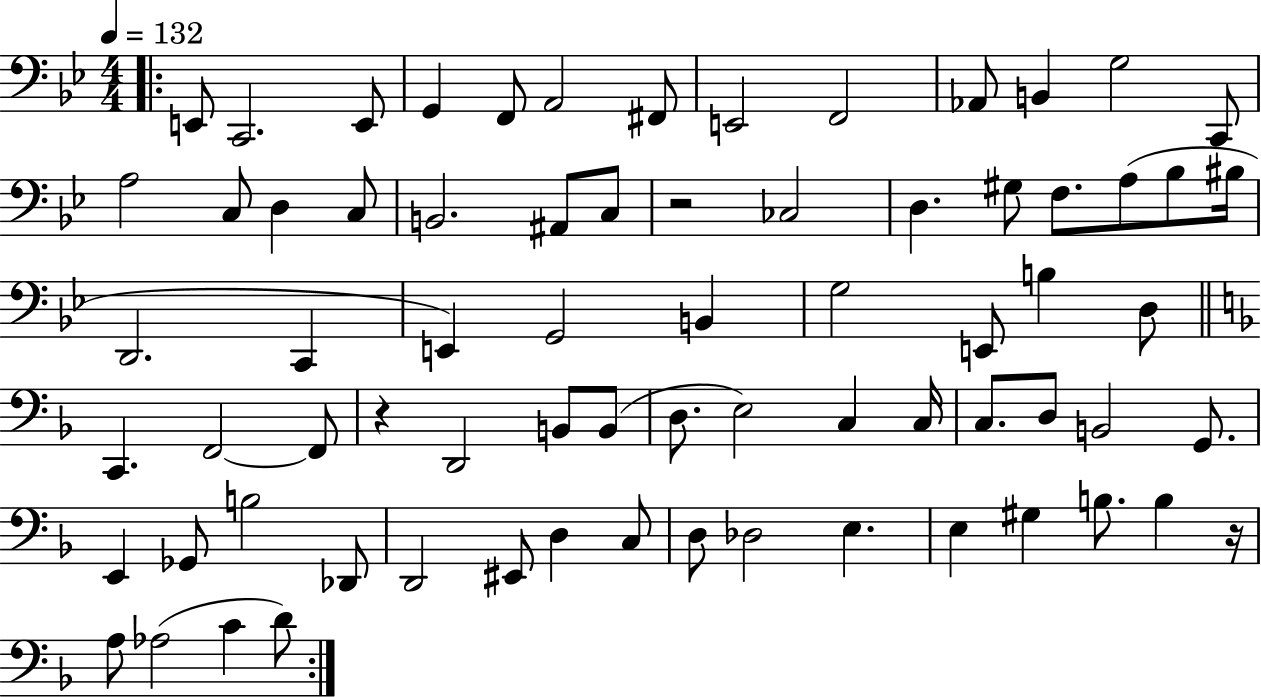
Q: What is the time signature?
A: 4/4